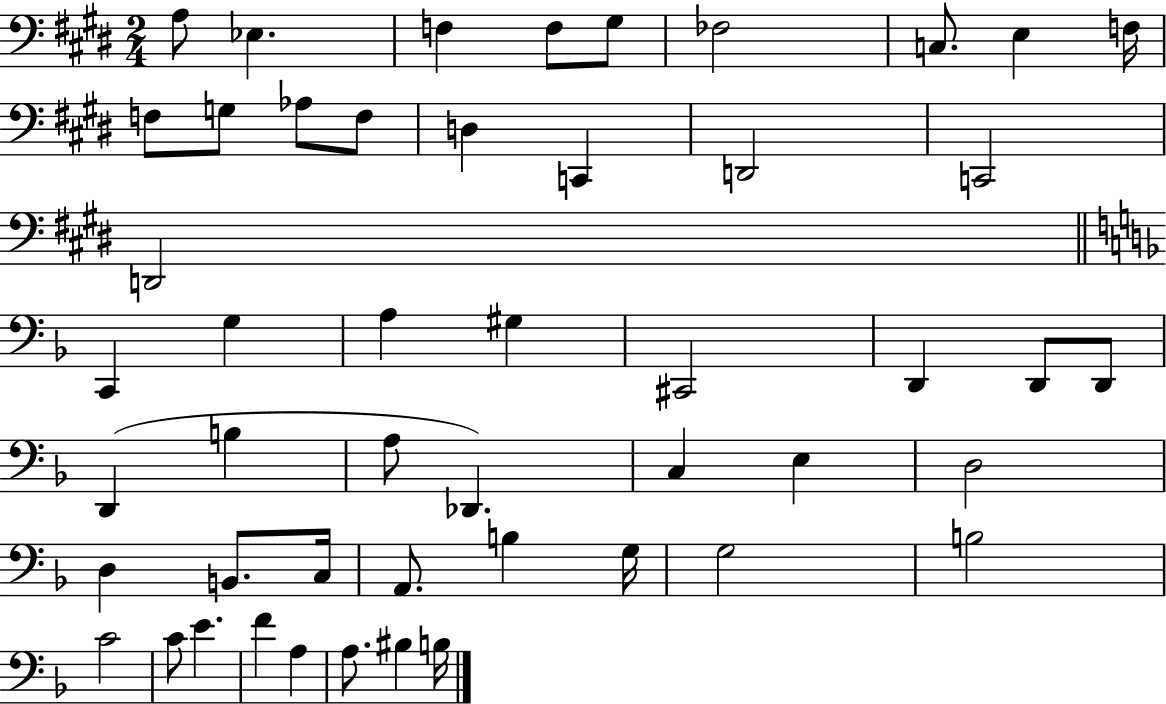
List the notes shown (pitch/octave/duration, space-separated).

A3/e Eb3/q. F3/q F3/e G#3/e Fb3/h C3/e. E3/q F3/s F3/e G3/e Ab3/e F3/e D3/q C2/q D2/h C2/h D2/h C2/q G3/q A3/q G#3/q C#2/h D2/q D2/e D2/e D2/q B3/q A3/e Db2/q. C3/q E3/q D3/h D3/q B2/e. C3/s A2/e. B3/q G3/s G3/h B3/h C4/h C4/e E4/q. F4/q A3/q A3/e. B#3/q B3/s